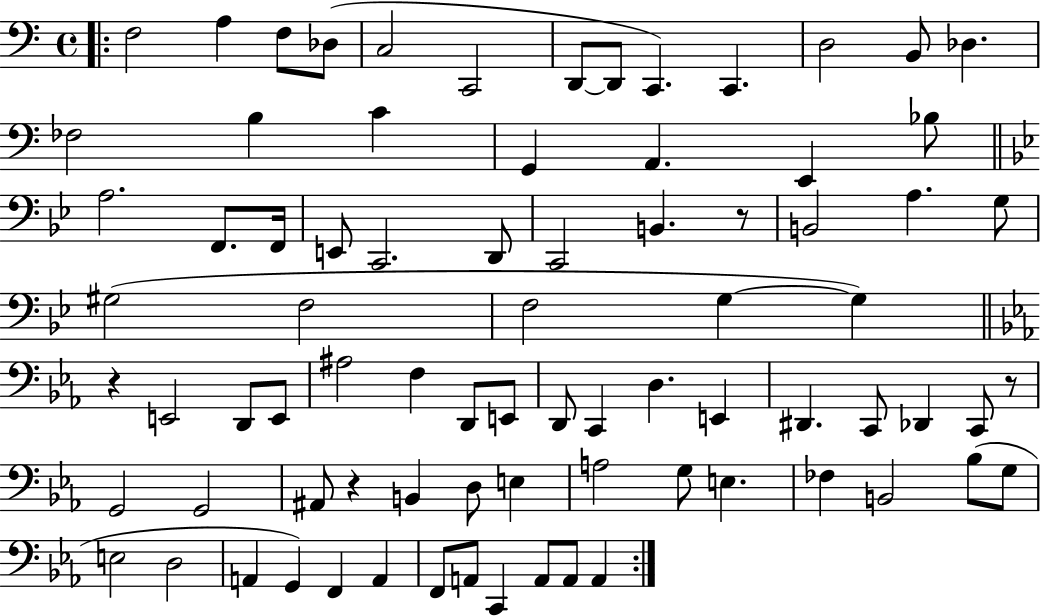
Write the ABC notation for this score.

X:1
T:
M:C
L:1/8
K:C clef=bass
|: F,4 A,2 F, (_D, | C,4 C,,4 | D,,- D,, C,,3) C,,3 | D,4 B,, _D,3 |
_F,4 B,2 C2 | G,,2 A,,3 E,,2 _B, ||
K:Gm clef=bass
A,6 F,,3/2 F,,/2 | =E,, C,,6 D,, | C,,4 =B,,3 z | =B,,4 A,3 G, |
(^G,4 F,4 | F,4 G,2- G,2) ||
K:Eb clef=bass
z2 =E,,4 D,, =E,, | ^A,4 F,2 D,, =E,, | D,, C,,2 D,3 =E,,2 | ^D,,3 C,, _D,,2 C,, z |
G,,4 G,,4 | ^A,, z2 =B,,2 D, =E,2 | =A,4 G, =E,3 | _F,2 =B,,4 (_B, G, |
=E,4 D,4 | =A,,2 G,,2) F,,2 =A,,2 | F,, =A,, C,,2 =A,, =A,, =A,,2 :|